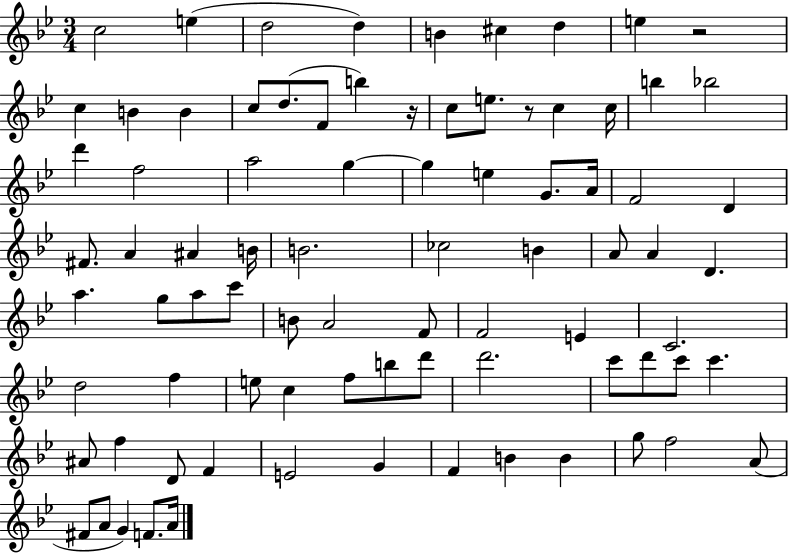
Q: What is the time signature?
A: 3/4